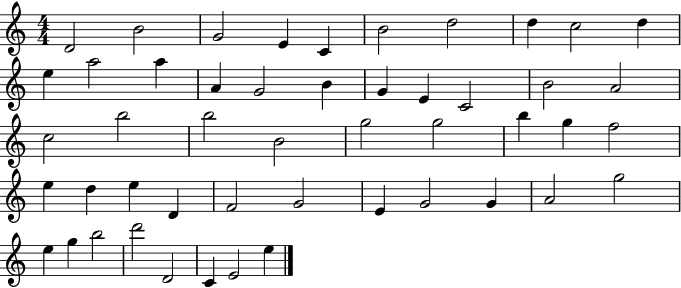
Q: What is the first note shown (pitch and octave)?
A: D4